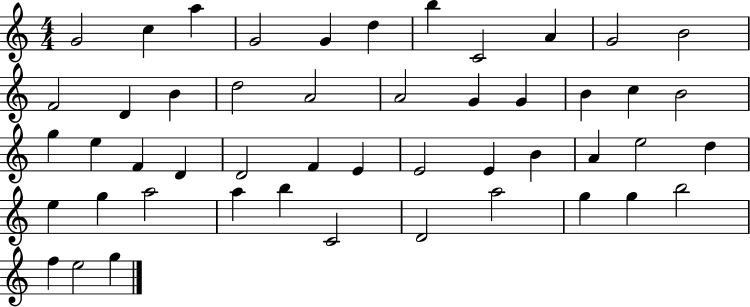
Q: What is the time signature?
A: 4/4